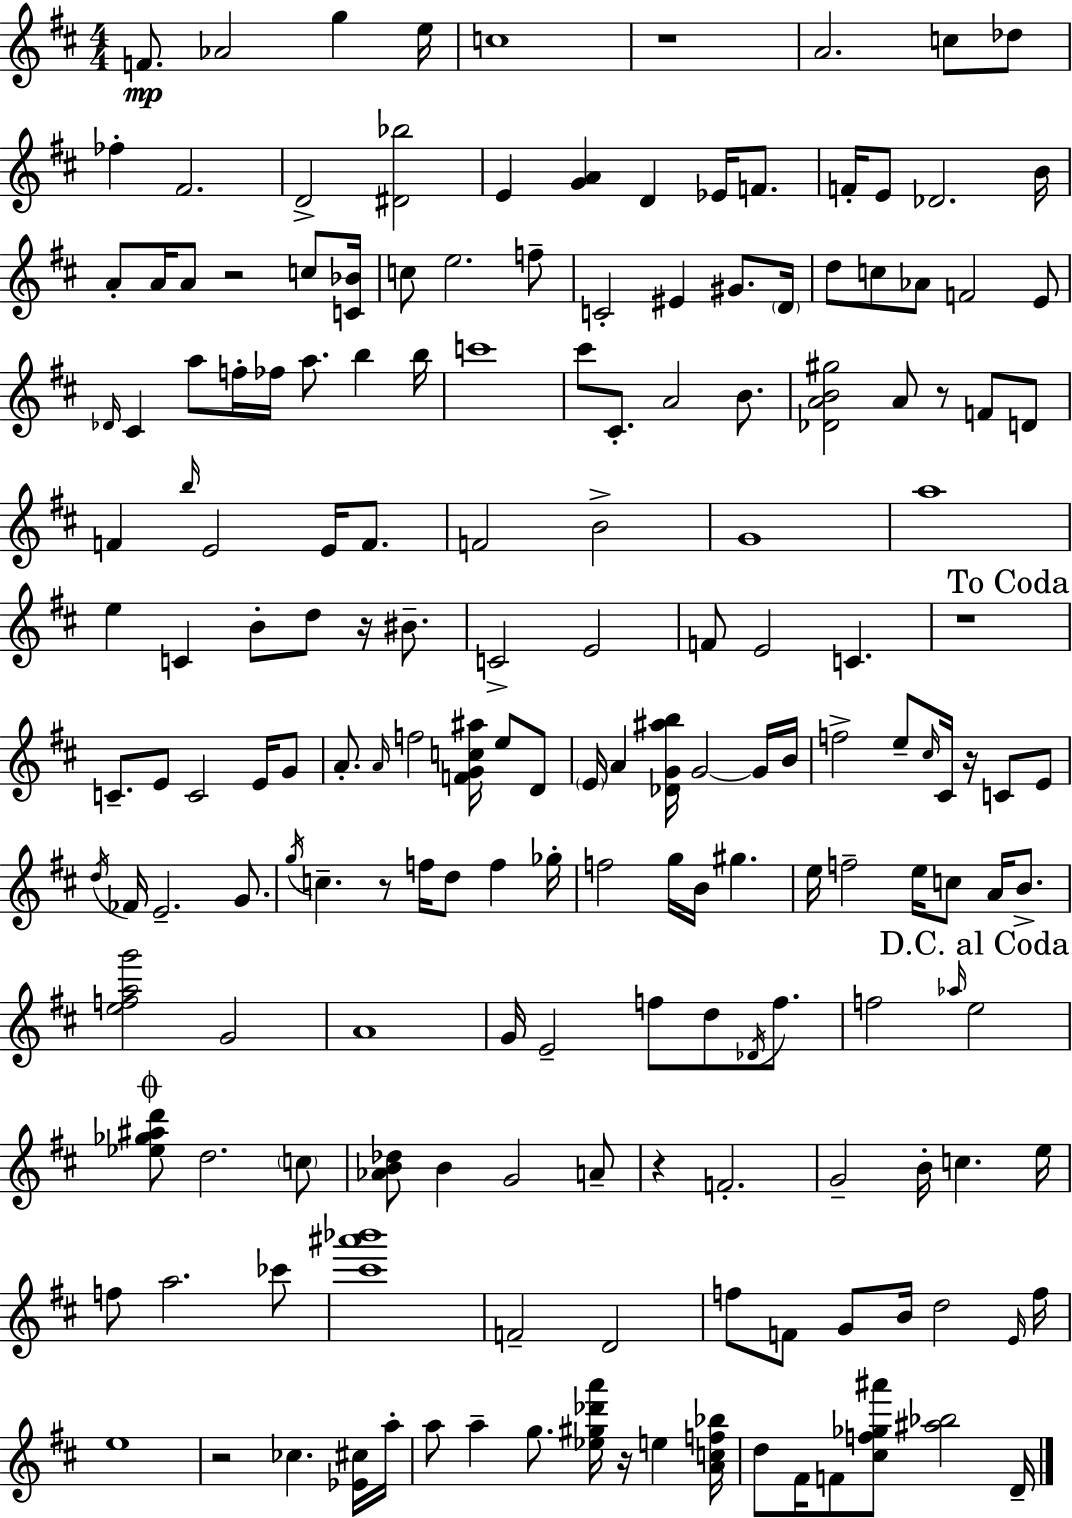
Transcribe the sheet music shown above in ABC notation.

X:1
T:
M:4/4
L:1/8
K:D
!mp!=F3/2 _A4 g2 e/2 | =c8 | z8 | A6 =c _d |
._f2 ^F6 | !accent!D4 [^D_b]4 | E2 [GA]2 D2 _E/2 =F3/2 | .=F/2 E _D6 B/2 |
.A A/2 A z4 =c [=C_B]/2 | =c e6 !tenuto!=f | .=C4 ^E2 ^G3/2 D/2 | d =c _A =F4 E |
{_D/2} C2 a .=f/2 _f/2 a3/2 b2 b/2 | =c'8 | c' .C3/2 A4 B3/2 | [_DAB^g]4 A z =F =D |
=F2 {b/2} E4 E/2 =F3/2 | =F4 !accent!B4 | G8 | a8 |
e2 =C2 .B d z/2 !tenuto!^B3/2 | !accent!=C4 E4 | =F E4 =C3 | z8 "^To Coda"|
!tenuto!=C3/2 E =C4 E/2 G | .A3/2 {A/2} =f4 [=FG=c^a]/2 e D | E/2 A2 [_DG^ab]/2 G4- G/2 B/2 | !accent!=f4 !tenuto!e {c/2} C/2 z/2 =C E |
{/d/2} _F/2 !tenuto!E6 G3/2 | {/g/2} !tenuto!=c3 z =f/2 d =f2 ._g/2 | =f4 g/2 B/2 ^g3 | e/2 !tenuto!=f4 e/2 =c A/2 !accent!B3/2 |
[e=fag']4 G4 | A8 | G/2 !tenuto!E4 =f d {/_D/2} =f3/2 | =f4 {_a/2} e4 "^D.C. al Coda"|
!coda![_e_g^ad'] d6 =c | [_AB_d] B2 G4 !tenuto!=A | z2 .=F6 | !tenuto!G4 .B/2 =c3 e/2 |
=f a6 _c' | [c'^a'_b']8 | !tenuto!=F4 D4 | =f =F G B/2 d4 {E/2} =f/2 |
e8 | z4 _c3 [_E^c]/2 .a/2 | a !tenuto!a2 g3/2 [_e^g_d'a']/2 z/2 =e2 [A=c=f_b]/2 | d F/2 =F [c=f_g^a'] [^a_b]4 !tenuto!D/2 |]